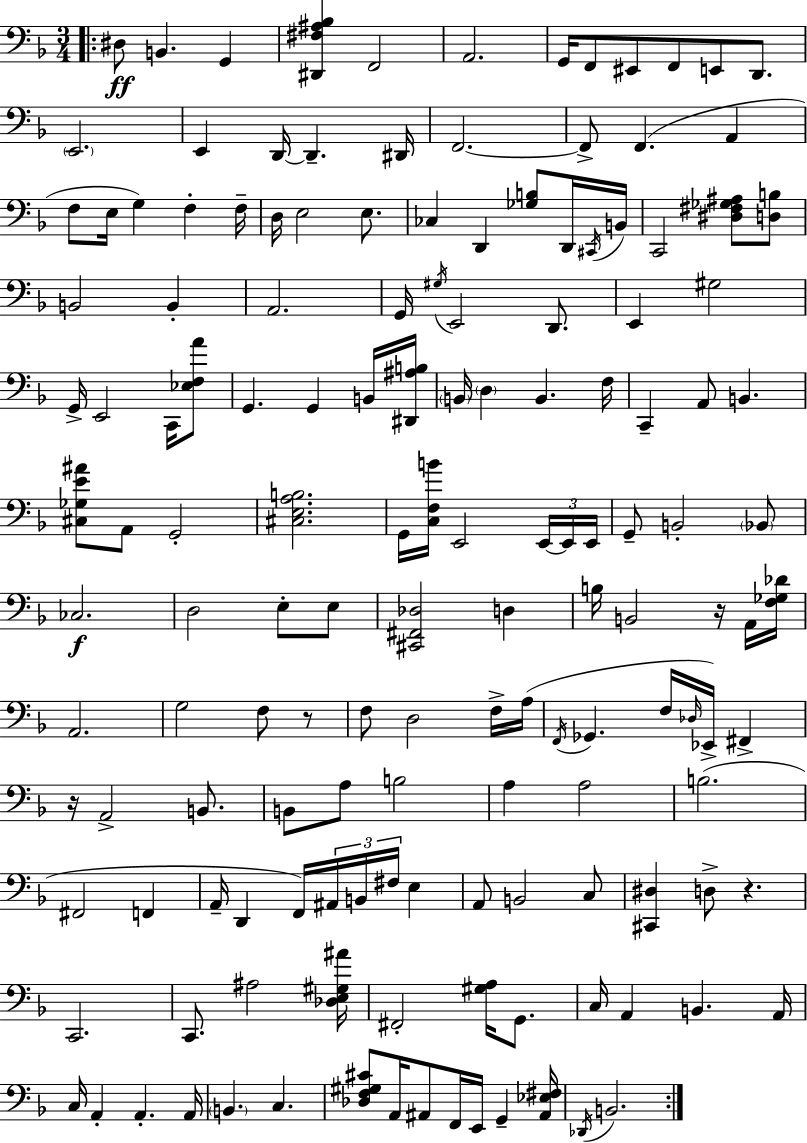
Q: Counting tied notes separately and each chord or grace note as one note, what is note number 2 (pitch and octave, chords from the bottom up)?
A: B2